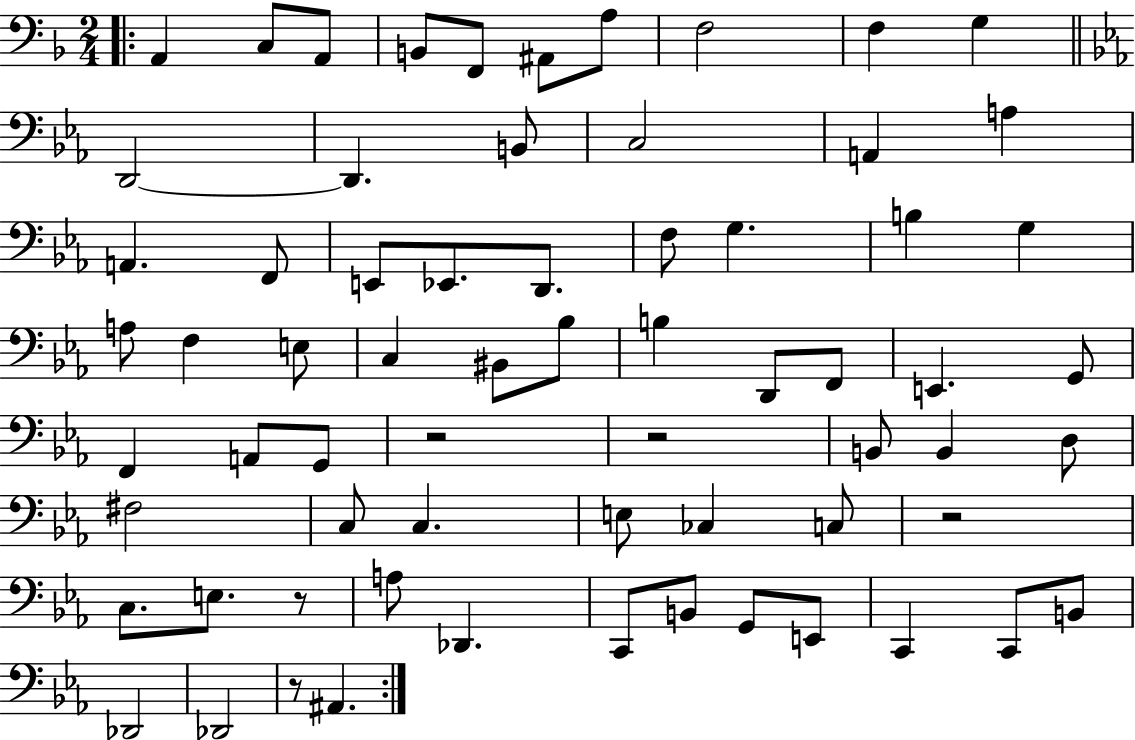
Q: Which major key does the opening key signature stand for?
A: F major